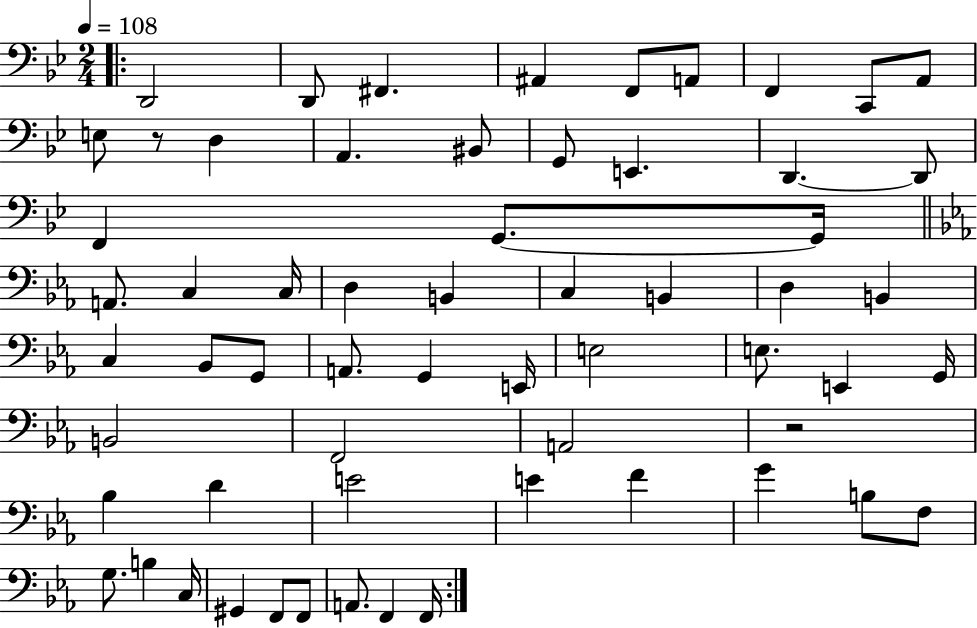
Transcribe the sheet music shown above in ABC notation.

X:1
T:
M:2/4
L:1/8
Q:1/4=108
K:Bb clef=bass
|: D,,4 | D,, ^F,,3 | ^A,,2 F,, =A,, | F,,2 C,, A,, |
=E, z D,2 | A,,3 ^B,, | G,, =E,,3 | D,,3- D,, |
F,,2 G,,3/2- G,,/2 ||
K:Eb clef=bass
=A,,3/2 C,2 C,/2 | D,2 =B,,2 | C,2 =B,,2 | D,2 =B,,2 |
C,2 B,, G,, | =A,,3/2 G,,2 =E,,/2 | =E,4 | =E,3/2 =E,,2 G,,/2 |
=B,,4 | F,,4 | =A,,4 | z4 |
B,2 D2 | =E4 | =E2 F2 | G2 =B, F, |
G,3/2 =B,2 C,/2 | ^G,,2 F,, F,, | =A,,3/2 F,,2 F,,/2 :|